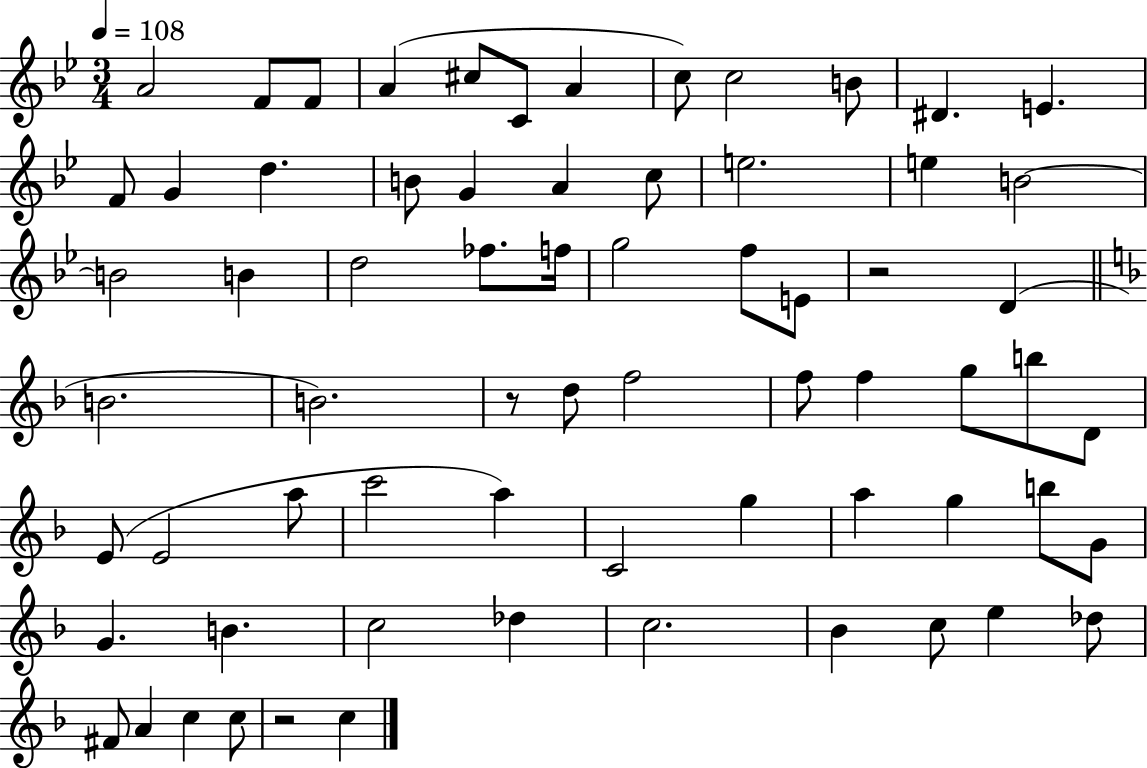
A4/h F4/e F4/e A4/q C#5/e C4/e A4/q C5/e C5/h B4/e D#4/q. E4/q. F4/e G4/q D5/q. B4/e G4/q A4/q C5/e E5/h. E5/q B4/h B4/h B4/q D5/h Fb5/e. F5/s G5/h F5/e E4/e R/h D4/q B4/h. B4/h. R/e D5/e F5/h F5/e F5/q G5/e B5/e D4/e E4/e E4/h A5/e C6/h A5/q C4/h G5/q A5/q G5/q B5/e G4/e G4/q. B4/q. C5/h Db5/q C5/h. Bb4/q C5/e E5/q Db5/e F#4/e A4/q C5/q C5/e R/h C5/q